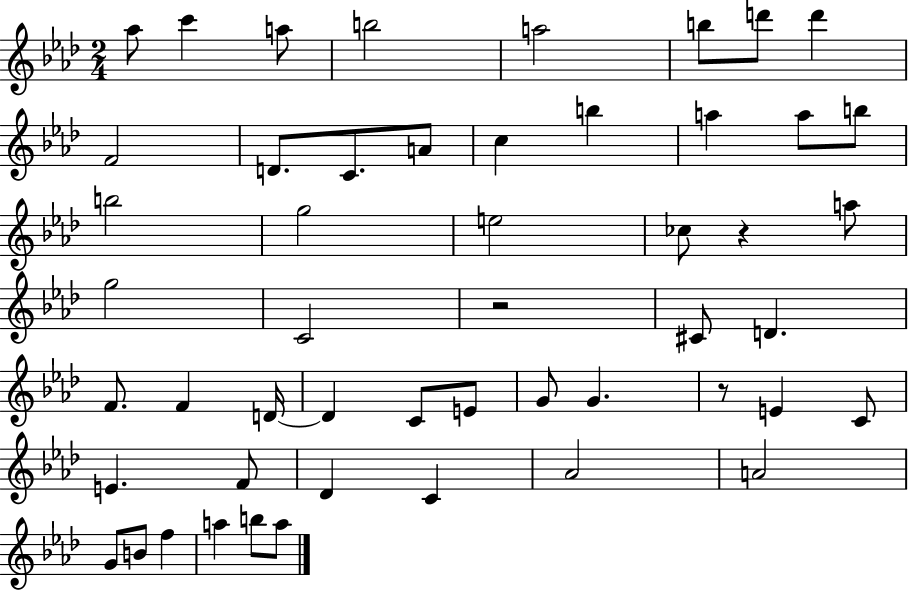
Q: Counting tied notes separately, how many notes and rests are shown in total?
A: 51